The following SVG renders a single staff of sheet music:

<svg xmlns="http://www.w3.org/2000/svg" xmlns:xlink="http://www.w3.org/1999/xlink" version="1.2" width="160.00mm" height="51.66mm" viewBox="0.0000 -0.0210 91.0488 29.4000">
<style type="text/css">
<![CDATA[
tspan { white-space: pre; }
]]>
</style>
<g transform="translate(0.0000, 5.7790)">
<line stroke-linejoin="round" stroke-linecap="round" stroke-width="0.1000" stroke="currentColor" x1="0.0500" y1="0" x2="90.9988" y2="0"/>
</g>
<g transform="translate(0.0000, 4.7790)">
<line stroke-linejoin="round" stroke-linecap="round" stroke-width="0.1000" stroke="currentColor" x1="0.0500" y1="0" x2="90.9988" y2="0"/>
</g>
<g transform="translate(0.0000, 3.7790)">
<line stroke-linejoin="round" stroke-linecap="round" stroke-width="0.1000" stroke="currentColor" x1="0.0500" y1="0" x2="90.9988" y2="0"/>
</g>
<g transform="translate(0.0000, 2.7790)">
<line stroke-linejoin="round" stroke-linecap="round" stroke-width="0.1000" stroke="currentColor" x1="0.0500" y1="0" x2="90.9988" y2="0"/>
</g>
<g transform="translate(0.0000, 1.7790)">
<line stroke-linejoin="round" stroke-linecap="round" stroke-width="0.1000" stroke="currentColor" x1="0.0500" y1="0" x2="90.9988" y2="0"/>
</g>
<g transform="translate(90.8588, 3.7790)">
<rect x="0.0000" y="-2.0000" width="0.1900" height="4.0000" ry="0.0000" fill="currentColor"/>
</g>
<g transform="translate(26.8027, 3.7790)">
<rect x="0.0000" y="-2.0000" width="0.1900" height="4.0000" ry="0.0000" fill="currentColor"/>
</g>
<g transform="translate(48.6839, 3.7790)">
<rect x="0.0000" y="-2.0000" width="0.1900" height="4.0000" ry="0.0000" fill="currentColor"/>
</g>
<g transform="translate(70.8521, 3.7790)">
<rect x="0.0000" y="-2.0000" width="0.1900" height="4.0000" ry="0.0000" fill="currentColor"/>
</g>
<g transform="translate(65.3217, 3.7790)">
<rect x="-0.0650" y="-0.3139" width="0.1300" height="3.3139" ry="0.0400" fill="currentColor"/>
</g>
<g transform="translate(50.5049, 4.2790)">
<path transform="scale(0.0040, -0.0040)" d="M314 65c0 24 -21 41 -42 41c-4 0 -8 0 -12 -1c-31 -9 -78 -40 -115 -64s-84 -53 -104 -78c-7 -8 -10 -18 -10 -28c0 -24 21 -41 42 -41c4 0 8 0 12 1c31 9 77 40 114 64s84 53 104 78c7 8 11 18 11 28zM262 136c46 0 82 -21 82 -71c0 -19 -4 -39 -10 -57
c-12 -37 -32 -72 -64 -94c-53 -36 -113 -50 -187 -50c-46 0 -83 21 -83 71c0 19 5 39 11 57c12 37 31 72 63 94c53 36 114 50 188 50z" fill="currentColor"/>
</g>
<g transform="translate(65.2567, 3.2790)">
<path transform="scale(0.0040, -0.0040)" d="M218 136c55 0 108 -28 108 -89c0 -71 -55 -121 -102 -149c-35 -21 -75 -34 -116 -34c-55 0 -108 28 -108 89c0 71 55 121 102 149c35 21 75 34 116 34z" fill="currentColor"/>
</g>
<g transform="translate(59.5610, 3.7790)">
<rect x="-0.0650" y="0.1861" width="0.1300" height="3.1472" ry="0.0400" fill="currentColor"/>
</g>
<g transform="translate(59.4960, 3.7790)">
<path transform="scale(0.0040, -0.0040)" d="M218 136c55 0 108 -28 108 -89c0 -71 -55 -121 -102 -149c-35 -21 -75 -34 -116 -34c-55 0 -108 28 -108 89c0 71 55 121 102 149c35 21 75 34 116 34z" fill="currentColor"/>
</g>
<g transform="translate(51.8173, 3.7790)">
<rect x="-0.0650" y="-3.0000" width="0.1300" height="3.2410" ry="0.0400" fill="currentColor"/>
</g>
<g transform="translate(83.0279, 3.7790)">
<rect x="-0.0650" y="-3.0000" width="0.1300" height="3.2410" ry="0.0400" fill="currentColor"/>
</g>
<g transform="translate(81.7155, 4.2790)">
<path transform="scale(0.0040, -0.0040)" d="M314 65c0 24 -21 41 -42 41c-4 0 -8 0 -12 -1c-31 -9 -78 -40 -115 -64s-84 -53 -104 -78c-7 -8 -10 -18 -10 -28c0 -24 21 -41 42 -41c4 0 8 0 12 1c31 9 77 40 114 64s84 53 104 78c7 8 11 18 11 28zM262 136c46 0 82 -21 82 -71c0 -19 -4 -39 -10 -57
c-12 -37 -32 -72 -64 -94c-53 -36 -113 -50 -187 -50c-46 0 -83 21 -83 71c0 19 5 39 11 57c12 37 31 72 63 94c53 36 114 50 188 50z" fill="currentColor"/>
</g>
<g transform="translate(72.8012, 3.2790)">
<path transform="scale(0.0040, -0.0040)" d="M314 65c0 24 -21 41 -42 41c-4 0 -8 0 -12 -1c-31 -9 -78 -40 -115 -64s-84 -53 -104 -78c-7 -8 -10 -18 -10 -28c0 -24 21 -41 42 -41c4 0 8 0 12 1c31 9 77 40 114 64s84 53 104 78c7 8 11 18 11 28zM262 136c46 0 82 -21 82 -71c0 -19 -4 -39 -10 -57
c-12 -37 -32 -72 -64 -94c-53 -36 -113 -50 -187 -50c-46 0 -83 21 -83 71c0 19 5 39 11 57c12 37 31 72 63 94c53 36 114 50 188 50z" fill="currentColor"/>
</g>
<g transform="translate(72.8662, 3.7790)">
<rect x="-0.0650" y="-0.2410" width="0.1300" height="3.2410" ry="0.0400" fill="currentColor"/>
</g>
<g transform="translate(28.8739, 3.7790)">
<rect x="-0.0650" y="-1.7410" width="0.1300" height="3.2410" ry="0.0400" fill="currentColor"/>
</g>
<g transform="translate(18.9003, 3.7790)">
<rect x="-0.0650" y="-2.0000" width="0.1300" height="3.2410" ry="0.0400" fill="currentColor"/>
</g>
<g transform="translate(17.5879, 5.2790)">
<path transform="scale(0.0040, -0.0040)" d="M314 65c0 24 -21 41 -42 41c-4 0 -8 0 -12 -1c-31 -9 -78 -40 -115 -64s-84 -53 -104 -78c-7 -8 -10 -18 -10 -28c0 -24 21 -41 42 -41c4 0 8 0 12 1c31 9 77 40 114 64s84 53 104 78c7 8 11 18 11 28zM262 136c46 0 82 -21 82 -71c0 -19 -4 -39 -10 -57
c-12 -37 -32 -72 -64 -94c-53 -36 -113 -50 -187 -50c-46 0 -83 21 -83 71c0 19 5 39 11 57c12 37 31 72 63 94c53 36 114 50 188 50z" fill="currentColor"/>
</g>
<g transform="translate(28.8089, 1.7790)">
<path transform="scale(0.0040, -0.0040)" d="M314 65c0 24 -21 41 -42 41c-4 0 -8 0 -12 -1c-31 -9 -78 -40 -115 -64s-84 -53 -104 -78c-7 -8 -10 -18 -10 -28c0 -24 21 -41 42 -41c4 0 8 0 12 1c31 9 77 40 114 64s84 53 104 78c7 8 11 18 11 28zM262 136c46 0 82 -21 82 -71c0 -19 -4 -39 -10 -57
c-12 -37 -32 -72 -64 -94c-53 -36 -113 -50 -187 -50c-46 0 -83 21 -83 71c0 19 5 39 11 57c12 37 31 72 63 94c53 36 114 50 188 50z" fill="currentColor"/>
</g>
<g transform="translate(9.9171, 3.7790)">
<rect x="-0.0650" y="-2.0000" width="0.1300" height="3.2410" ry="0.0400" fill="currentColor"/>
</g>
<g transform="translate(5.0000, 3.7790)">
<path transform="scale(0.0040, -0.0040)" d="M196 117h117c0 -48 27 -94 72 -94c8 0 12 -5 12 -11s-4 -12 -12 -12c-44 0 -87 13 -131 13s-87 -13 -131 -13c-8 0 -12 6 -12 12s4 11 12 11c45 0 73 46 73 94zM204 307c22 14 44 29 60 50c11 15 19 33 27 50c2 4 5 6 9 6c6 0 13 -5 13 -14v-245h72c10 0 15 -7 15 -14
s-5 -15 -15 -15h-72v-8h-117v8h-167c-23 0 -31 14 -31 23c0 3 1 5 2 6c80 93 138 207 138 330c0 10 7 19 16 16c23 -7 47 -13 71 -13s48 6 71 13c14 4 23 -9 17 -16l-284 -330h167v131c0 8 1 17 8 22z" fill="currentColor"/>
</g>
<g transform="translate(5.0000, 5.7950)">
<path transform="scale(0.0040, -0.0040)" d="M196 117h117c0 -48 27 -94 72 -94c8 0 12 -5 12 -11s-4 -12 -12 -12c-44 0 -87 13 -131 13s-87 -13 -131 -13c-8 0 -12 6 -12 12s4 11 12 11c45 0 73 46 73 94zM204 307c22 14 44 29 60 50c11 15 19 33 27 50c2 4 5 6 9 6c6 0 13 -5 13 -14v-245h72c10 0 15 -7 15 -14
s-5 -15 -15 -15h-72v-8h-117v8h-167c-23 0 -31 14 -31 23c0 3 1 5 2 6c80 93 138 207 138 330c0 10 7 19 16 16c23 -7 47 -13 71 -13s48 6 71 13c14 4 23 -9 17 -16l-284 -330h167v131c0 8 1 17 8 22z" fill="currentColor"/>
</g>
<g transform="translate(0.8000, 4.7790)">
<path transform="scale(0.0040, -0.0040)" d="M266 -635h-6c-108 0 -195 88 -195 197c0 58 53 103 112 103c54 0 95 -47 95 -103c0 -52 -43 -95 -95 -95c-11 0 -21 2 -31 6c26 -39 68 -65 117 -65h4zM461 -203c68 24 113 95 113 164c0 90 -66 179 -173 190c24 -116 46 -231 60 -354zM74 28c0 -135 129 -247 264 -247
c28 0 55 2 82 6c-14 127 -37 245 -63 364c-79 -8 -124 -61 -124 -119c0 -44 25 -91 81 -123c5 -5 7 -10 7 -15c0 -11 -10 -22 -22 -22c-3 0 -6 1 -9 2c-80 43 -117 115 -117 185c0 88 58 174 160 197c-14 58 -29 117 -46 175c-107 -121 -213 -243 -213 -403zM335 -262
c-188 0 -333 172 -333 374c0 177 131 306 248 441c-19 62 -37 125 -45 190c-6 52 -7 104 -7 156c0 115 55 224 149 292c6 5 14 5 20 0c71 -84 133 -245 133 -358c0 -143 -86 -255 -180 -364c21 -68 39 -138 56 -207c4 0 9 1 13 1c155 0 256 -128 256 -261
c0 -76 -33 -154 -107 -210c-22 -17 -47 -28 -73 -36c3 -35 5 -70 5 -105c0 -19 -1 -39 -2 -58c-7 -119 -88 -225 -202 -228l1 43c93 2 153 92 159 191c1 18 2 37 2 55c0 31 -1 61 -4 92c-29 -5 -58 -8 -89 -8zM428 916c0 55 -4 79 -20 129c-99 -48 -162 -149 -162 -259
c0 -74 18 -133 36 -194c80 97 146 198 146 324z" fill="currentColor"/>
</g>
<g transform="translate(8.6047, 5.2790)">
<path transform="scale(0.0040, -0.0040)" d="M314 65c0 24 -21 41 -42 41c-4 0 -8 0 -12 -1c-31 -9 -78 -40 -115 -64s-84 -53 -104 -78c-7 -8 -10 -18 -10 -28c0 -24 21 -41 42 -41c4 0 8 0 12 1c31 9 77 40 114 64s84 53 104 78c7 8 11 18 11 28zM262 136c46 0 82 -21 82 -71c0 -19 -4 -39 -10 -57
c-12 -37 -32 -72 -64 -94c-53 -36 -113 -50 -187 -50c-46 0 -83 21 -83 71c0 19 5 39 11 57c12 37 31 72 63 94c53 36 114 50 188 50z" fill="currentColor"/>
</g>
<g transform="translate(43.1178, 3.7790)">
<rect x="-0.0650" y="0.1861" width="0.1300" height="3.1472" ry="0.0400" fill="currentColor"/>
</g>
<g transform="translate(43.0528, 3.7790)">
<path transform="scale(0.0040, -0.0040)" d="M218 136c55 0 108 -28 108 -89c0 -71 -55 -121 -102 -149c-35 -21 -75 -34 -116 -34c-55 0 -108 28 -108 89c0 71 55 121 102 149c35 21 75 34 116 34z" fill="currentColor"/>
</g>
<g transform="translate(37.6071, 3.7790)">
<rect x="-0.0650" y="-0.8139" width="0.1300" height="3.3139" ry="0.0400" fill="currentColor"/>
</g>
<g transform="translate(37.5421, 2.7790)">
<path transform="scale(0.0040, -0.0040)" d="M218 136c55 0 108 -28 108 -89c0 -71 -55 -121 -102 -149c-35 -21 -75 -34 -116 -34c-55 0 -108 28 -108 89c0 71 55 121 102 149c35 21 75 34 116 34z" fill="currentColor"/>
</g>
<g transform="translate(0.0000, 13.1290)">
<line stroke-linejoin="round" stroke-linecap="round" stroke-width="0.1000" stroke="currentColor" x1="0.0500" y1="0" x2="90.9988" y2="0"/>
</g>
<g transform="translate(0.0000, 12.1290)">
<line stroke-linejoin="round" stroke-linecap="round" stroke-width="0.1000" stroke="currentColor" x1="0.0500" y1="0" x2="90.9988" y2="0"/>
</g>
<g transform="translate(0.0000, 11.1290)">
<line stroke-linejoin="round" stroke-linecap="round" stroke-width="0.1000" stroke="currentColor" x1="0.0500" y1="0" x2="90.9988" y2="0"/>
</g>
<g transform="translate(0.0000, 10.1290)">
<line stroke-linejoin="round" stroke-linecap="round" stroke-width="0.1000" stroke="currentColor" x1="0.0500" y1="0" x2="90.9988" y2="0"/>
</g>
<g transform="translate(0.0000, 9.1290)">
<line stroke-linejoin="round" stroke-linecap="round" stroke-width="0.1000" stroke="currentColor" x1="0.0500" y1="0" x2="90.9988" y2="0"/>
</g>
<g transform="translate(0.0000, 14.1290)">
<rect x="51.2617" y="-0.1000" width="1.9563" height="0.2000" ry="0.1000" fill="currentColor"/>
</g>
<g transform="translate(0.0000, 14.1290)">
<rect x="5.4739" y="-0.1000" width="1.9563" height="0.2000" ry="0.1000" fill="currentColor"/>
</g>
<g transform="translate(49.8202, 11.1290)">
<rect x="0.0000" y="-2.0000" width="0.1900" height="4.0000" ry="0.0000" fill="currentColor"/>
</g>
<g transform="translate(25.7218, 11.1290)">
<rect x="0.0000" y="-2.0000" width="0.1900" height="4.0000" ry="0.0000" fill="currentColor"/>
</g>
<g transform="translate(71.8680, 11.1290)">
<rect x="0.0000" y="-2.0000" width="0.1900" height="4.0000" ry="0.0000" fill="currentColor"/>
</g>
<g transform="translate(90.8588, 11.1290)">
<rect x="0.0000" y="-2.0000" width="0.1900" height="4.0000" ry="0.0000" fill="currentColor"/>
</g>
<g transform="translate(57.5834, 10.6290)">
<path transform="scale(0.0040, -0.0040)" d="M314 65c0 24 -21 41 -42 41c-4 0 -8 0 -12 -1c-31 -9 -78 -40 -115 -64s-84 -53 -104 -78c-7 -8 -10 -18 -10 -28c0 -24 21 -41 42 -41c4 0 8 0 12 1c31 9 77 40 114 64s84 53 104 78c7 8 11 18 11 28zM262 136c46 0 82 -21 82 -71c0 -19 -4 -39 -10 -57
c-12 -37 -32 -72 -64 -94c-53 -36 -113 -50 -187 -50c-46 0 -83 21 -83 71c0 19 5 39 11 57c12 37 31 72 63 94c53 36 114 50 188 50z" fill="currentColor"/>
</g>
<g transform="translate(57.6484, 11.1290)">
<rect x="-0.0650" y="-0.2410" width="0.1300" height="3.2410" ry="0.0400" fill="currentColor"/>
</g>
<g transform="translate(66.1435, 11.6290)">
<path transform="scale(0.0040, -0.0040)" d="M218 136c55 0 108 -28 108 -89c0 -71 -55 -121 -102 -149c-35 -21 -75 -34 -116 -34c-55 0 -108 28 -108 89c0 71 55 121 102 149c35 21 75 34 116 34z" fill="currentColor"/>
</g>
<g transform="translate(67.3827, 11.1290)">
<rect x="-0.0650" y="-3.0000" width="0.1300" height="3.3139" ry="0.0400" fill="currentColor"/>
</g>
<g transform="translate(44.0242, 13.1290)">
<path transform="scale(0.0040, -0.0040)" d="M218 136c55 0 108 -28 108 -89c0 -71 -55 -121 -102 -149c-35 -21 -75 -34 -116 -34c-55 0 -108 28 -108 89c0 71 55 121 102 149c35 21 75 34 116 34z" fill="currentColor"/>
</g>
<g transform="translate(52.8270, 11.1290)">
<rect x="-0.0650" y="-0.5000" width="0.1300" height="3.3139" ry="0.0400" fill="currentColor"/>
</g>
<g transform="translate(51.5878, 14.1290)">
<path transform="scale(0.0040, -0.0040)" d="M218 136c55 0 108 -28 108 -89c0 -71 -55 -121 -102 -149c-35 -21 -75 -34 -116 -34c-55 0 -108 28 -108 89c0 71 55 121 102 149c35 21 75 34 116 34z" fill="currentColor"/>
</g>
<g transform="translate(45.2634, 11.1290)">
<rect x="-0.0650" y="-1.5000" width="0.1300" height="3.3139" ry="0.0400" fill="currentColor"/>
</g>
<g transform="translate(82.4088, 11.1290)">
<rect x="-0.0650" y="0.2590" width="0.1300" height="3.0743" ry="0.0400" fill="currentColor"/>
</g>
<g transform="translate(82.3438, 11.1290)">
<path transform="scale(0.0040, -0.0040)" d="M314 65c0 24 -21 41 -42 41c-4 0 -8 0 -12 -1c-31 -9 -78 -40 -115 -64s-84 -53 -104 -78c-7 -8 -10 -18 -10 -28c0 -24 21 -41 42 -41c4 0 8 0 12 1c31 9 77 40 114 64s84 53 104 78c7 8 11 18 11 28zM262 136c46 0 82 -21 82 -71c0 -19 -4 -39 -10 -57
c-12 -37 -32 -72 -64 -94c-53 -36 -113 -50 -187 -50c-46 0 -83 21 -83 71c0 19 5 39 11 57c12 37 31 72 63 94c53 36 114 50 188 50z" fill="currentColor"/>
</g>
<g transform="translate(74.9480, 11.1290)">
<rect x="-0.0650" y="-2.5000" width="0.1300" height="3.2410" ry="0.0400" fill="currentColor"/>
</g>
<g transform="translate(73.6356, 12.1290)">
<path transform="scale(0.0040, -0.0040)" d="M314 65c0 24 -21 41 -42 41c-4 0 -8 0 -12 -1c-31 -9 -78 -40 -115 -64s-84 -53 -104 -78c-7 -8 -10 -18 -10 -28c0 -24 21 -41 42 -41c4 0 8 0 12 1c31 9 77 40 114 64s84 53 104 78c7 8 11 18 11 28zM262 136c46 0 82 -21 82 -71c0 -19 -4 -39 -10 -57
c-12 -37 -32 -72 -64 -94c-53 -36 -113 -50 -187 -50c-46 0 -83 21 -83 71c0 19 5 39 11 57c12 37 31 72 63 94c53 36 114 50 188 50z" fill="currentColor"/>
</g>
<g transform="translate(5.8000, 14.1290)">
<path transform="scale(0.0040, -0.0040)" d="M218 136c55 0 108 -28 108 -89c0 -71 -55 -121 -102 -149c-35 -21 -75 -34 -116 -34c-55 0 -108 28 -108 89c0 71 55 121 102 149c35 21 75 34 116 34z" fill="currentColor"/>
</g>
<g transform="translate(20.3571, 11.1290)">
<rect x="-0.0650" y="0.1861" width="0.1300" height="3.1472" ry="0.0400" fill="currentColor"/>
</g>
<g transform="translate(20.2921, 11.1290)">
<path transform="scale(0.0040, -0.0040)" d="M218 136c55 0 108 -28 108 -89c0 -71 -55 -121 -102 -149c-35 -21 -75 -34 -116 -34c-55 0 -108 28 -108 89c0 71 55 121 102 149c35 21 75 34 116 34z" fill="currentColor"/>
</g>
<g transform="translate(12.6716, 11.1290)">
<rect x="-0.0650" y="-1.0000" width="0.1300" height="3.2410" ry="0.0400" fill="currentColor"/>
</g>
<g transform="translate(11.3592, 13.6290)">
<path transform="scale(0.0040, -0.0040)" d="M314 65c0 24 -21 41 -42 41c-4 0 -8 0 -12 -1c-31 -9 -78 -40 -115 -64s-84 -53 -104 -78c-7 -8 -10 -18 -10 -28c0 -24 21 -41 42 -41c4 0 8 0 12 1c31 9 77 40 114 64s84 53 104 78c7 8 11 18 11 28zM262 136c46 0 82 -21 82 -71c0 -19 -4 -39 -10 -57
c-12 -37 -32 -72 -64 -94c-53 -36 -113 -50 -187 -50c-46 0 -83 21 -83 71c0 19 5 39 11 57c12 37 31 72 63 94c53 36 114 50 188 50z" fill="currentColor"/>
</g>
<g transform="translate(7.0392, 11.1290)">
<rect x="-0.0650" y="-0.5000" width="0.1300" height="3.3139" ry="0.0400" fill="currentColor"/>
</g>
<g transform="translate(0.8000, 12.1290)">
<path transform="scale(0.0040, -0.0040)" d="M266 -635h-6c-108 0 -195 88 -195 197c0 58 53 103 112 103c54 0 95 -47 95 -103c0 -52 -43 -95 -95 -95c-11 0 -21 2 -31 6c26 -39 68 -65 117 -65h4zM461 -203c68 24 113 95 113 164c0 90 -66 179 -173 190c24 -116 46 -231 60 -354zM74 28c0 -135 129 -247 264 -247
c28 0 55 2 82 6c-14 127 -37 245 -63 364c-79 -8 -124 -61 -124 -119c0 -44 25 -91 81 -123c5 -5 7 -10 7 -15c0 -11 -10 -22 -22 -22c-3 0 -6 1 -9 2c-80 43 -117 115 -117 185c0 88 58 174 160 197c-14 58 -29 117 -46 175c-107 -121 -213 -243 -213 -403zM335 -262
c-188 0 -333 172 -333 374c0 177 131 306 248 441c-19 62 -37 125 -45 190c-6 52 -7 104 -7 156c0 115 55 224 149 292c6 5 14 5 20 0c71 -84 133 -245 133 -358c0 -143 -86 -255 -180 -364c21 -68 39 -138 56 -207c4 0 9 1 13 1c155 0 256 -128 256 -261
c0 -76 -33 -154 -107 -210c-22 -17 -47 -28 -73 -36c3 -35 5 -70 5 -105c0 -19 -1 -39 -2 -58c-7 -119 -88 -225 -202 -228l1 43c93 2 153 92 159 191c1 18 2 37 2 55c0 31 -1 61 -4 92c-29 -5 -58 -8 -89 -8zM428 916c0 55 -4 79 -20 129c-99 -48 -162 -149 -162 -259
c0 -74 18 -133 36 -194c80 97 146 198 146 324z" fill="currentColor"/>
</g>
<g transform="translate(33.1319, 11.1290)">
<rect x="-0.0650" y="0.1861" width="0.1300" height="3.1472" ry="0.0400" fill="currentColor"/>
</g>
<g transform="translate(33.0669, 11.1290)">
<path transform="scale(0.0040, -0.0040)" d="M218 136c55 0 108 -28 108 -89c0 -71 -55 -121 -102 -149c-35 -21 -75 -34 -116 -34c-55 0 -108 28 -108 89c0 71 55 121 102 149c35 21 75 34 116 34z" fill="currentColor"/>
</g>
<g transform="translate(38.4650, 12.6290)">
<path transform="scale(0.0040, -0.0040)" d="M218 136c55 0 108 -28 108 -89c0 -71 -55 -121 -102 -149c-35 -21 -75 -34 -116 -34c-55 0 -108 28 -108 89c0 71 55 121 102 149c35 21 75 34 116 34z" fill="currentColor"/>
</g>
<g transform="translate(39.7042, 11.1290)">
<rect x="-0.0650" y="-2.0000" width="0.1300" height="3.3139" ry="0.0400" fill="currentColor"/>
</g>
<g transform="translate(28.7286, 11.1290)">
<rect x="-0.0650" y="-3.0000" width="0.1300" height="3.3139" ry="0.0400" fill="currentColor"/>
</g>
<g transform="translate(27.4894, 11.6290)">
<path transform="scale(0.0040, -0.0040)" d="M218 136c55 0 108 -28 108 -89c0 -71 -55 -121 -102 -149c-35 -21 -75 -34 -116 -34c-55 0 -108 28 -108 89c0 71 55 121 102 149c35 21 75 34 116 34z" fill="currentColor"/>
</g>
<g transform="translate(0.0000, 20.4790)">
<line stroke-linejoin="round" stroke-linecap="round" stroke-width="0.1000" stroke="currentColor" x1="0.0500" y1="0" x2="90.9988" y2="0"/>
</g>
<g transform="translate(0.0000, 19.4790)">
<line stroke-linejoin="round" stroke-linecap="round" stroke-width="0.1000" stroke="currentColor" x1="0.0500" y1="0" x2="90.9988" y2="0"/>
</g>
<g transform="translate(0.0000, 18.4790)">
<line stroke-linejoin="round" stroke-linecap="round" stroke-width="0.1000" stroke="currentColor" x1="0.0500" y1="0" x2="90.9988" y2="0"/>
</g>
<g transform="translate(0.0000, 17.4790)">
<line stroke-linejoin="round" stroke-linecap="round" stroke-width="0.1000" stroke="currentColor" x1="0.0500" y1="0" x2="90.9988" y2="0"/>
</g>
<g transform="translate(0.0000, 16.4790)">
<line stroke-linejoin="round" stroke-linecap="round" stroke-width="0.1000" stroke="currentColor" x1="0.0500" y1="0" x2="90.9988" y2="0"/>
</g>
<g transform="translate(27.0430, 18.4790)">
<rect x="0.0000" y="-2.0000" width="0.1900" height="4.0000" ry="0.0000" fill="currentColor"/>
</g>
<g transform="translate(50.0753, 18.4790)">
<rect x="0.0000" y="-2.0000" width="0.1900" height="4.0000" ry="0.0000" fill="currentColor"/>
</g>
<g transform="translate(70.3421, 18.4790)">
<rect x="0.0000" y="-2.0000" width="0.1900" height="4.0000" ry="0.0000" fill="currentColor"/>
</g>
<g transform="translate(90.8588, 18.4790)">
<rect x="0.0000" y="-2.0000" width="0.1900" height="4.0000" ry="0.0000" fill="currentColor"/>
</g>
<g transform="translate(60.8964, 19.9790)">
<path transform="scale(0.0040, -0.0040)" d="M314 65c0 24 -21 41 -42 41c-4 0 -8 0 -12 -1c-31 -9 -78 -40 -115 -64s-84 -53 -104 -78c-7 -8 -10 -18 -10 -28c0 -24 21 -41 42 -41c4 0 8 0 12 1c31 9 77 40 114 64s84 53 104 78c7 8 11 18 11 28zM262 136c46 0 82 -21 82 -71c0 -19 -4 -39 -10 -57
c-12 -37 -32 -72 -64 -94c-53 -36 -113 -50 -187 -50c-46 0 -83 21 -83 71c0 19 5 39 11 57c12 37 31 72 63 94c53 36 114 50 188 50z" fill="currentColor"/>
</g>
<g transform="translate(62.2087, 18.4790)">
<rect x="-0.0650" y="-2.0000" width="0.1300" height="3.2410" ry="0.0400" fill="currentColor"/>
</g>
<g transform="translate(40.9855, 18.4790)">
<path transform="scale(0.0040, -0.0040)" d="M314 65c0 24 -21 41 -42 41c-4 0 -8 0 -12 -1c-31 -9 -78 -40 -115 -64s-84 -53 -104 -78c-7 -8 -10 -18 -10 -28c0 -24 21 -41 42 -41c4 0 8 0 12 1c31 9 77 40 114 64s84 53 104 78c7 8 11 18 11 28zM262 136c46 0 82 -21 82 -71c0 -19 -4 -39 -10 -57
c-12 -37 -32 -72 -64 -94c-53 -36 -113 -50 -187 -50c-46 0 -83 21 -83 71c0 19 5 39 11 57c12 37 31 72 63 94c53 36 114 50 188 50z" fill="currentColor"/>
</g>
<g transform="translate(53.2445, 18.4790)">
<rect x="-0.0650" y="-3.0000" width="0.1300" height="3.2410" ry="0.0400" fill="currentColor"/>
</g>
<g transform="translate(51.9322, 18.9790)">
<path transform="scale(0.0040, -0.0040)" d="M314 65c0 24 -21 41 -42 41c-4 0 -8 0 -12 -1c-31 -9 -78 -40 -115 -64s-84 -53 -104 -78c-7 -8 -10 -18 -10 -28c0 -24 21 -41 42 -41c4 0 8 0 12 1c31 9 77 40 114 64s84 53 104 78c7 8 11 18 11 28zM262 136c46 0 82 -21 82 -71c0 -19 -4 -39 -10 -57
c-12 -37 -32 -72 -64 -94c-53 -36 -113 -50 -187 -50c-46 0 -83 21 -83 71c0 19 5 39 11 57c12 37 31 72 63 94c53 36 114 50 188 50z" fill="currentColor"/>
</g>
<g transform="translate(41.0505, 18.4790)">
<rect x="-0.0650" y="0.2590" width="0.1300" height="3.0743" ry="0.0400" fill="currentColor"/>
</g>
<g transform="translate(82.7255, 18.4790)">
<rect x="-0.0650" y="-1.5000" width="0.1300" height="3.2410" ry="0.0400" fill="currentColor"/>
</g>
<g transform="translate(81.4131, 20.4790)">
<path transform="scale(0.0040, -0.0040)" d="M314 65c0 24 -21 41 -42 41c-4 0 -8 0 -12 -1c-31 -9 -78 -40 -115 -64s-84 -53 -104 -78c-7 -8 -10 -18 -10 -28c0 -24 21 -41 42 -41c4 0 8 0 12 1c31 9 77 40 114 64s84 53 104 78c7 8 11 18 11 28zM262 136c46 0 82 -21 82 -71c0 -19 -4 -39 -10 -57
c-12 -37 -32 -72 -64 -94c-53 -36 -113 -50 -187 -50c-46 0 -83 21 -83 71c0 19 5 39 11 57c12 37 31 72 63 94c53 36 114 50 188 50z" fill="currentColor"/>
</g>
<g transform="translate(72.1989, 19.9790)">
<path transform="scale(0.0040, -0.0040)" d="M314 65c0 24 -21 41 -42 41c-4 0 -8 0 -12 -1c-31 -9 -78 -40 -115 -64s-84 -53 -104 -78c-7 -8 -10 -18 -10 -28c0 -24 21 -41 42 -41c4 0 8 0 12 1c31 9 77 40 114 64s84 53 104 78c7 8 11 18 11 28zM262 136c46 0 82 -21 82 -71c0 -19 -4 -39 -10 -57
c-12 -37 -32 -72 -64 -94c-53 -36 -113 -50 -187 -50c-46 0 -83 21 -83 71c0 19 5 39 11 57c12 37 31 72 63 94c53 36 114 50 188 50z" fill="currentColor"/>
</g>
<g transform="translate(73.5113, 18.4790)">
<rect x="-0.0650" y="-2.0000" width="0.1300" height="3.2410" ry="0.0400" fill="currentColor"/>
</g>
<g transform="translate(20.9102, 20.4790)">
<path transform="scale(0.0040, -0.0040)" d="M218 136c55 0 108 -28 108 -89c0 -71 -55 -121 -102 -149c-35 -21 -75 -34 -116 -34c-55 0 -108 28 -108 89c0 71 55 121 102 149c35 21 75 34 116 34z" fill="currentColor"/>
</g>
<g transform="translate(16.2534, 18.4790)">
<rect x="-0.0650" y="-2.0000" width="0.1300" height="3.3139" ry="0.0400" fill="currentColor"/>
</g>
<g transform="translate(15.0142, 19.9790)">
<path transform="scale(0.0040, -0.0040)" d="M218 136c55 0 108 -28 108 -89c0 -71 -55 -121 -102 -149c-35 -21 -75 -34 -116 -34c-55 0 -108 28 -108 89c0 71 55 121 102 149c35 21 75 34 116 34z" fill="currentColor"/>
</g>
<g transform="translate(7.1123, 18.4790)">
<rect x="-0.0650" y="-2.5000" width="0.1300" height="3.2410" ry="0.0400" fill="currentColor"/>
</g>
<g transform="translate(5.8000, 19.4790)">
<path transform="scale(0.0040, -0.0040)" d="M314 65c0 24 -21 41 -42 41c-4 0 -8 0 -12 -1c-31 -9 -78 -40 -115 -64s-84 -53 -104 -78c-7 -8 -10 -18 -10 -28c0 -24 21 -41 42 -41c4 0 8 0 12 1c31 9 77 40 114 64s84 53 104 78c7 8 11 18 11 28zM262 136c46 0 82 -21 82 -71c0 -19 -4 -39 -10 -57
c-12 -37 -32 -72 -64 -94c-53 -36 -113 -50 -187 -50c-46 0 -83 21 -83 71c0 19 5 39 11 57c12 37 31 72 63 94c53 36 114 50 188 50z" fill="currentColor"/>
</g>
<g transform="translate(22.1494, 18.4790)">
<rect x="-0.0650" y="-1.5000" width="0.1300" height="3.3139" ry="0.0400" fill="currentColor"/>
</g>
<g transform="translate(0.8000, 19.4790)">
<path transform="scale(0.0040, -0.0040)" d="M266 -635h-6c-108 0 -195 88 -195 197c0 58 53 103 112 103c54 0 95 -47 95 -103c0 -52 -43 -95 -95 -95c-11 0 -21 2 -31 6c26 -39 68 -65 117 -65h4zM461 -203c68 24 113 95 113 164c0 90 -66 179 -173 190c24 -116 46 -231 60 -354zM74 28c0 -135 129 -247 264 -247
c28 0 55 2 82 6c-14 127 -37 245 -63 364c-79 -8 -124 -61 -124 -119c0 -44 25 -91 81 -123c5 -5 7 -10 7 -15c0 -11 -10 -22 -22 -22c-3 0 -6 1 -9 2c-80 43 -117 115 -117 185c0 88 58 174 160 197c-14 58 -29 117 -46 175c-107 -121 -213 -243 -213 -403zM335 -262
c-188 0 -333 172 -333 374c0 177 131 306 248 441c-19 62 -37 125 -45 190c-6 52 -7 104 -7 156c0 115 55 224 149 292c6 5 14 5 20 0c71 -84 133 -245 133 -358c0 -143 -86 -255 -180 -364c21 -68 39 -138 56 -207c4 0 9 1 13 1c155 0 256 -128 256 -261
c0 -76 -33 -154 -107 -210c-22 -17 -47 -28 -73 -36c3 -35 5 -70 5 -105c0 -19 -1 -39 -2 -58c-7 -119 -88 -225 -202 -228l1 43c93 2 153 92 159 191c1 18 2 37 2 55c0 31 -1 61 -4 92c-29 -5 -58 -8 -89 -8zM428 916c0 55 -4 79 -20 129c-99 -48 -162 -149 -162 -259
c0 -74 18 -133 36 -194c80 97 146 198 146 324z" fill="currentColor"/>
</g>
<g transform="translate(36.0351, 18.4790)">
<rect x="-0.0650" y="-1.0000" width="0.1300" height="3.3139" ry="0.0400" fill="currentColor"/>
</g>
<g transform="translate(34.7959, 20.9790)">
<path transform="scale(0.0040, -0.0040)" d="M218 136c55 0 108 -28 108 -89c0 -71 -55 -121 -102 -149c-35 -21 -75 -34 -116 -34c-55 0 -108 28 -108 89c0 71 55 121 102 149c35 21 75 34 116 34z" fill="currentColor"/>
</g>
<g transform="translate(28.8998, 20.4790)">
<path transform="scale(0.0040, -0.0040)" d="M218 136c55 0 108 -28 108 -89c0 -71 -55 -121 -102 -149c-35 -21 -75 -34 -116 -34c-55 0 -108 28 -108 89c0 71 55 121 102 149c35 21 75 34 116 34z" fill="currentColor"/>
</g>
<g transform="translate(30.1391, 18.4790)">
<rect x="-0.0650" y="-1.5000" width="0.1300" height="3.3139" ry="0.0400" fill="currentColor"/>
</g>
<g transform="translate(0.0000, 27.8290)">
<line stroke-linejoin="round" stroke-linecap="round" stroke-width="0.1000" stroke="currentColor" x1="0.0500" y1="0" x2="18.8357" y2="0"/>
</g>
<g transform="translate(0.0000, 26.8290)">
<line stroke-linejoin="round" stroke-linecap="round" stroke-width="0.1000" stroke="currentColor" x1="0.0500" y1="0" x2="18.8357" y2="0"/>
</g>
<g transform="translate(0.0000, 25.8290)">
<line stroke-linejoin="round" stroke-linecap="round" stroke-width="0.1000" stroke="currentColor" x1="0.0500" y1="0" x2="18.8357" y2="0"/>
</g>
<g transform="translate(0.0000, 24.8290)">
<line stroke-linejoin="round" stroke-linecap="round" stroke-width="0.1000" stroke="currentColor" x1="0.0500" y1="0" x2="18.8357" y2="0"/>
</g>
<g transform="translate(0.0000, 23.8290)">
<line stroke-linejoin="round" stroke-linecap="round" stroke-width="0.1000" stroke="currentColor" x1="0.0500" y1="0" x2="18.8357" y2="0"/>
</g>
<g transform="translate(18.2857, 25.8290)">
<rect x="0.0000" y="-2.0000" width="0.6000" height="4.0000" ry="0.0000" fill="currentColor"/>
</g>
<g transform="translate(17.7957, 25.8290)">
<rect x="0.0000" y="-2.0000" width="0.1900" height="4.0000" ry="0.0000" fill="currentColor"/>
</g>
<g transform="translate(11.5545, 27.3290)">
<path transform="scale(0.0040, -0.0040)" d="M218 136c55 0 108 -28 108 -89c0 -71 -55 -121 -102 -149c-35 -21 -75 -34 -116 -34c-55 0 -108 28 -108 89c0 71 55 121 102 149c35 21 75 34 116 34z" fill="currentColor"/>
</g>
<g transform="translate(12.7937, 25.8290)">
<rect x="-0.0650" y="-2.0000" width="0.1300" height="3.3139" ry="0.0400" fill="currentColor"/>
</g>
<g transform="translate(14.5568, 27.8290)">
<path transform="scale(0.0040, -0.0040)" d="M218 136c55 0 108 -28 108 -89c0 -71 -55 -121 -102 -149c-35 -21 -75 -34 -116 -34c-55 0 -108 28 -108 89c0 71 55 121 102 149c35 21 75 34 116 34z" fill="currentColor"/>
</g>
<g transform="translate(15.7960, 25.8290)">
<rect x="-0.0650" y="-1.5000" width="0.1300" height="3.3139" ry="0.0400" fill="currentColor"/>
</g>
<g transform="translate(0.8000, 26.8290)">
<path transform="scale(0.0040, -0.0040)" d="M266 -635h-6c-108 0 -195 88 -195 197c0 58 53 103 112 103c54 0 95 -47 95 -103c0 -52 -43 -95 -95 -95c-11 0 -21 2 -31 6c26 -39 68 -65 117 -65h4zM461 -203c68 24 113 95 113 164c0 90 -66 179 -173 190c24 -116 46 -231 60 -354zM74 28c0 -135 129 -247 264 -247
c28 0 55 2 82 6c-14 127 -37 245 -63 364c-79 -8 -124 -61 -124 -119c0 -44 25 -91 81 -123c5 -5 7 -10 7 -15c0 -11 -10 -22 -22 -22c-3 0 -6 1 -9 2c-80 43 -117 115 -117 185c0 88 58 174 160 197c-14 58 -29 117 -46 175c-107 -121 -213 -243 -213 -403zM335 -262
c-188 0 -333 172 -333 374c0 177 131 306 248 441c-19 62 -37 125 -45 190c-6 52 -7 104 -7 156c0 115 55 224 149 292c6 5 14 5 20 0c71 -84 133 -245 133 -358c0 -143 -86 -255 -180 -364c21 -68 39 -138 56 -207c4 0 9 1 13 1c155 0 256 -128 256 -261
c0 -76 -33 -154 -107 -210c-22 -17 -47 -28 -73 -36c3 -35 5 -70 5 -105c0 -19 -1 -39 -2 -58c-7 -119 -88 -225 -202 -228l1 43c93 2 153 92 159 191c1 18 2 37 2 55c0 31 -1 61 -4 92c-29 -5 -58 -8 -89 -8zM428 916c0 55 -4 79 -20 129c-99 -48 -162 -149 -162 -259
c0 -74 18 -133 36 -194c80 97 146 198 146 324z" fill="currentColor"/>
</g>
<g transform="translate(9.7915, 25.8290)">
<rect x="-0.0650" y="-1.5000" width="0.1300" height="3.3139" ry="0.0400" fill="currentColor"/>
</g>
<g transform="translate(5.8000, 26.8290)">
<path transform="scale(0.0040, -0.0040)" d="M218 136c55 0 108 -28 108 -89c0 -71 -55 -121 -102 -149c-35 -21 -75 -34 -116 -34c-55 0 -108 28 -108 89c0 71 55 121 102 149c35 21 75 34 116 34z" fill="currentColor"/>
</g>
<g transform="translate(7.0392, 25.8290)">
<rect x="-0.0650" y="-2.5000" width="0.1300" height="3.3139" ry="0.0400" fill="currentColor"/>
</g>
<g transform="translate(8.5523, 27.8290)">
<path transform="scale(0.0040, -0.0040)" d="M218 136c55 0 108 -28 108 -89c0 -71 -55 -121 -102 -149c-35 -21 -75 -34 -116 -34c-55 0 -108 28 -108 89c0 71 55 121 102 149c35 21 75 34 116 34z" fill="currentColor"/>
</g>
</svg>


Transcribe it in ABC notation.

X:1
T:
M:4/4
L:1/8
K:C
F4 F4 | f4 d2 B2 | A4 B2 c2 | c4 A4 |
C2 D4 B2 | A2 B2 F2 E2 | C2 c4 A2 | G4 B4 |
G4 F2 E2 | E2 D2 B4 | A4 F4 | F4 E4 |
G2 E2 F2 E2 |]